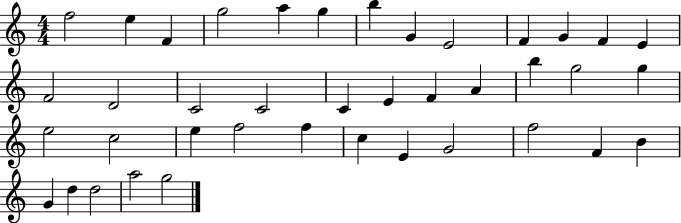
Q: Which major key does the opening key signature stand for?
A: C major